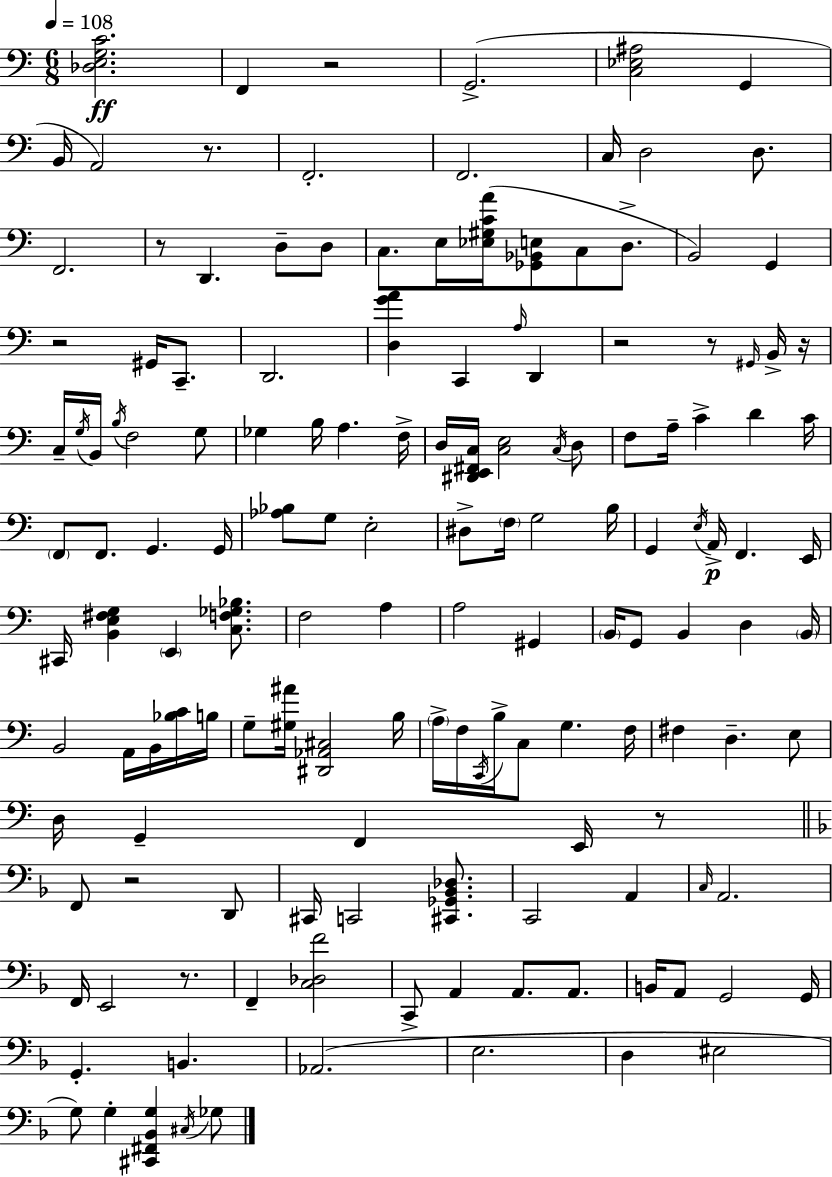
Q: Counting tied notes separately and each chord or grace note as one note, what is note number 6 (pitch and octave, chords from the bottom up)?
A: B2